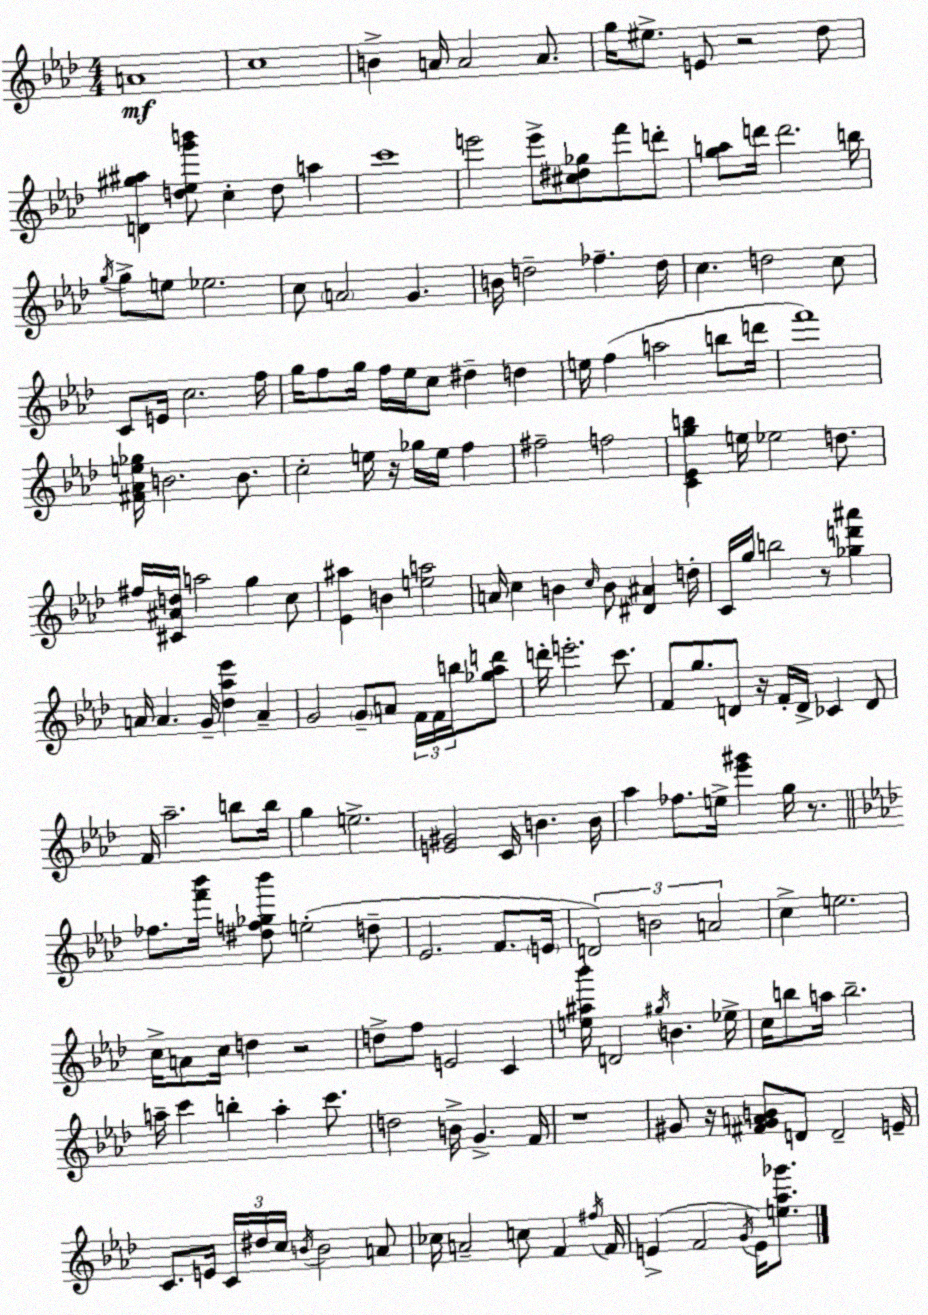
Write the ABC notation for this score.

X:1
T:
M:4/4
L:1/8
K:Ab
!mf!=A8 | c8 | !accent!=B2 =A/2 =A4 =A3/2 | g/2 !accent!^e3/2 =E z4 d |
[=D^g^a]2 [=de=g'=b'] .c2 =d =a2 | c'8 | =e'4 !accent!=e' [^c^d_g] f' .=d' | [g=a] =d'/2 =d'6 =b/2 |
{/g/2} !accent!g =e _e6 | c =A4 G3 | =B/2 !tenuto!=d4 !tenuto!_f3 =d/2 | c3 =d4 c |
C =E/2 c6 f/2 | g/2 f g/2 f/2 e/2 c !tenuto!^d2 =d2 | =e/2 (f2 =a4 =b =d'/2 | f'8) |
[^FA=e_g]/2 =B6 =B3/2 | .c4 =e/2 z/2 _g/2 =e/2 f2 | !tenuto!^f4 =f4 | [CEg=b]2 =e/2 _e4 =d3/2 |
^f/2 [^C^A=d]/2 =a4 g2 =c | [E^a]2 =B2 [=e=a]4 | =A/2 c2 =B2 {c/2} =B [^D^A]2 .=d/2 | C/2 g/2 =b4 z [_g=d'^a']2 |
=A/2 =A3 !tenuto!G/2 [d_ae']2 !tenuto!=A2 | G4 !tenuto!G =A (3F/2 F/2 =b/2 [_g_a=d'] | .=d'/2 .=e'6 c'3/2 | F g3/2 =D z/2 .F/2 !accent!=D/2 _C2 =D |
F/2 !tenuto!a6 =b =b/2 | g2 !accent!=e6 | [=E^G]4 C/2 =B3 =B/2 | a2 _f3/2 !accent!=e/2 [_e'^g']2 =g/2 z3/2 ||
K:Fm
_f3/2 [=f'b']/2 [^d=f_gb'] (.=e4 !tenuto!=d | E6 F3/2 =E/2 | (3=D4) =B4 =A4 | !accent!c2 =e6 |
!accent!c/2 =A c/2 =d2 z4 | !accent!=d f =E4 C2 | [=e^ab']/2 =D4 {/^g/2} =B3 !accent!_e/2 | c/2 =b =a/2 !tenuto!=b6 |
!tenuto!=a/2 c'2 .=b2 .=a2 c'3/2 | =d4 !accent!=B/2 !accent!G3 F/2 | z8 | ^G z/2 [^F^G=A=B] =D !tenuto!=D4 !tenuto!=E/2 |
C3/2 =E/2 (3C/2 ^d/2 c/2 {/=B/2} =B4 =A | _c/2 !tenuto!=A4 =c F2 {/^f/2} =F/2 | (!accent!=E2 F4 {/G/2} =E/2) [=ea_g']3/2 |]